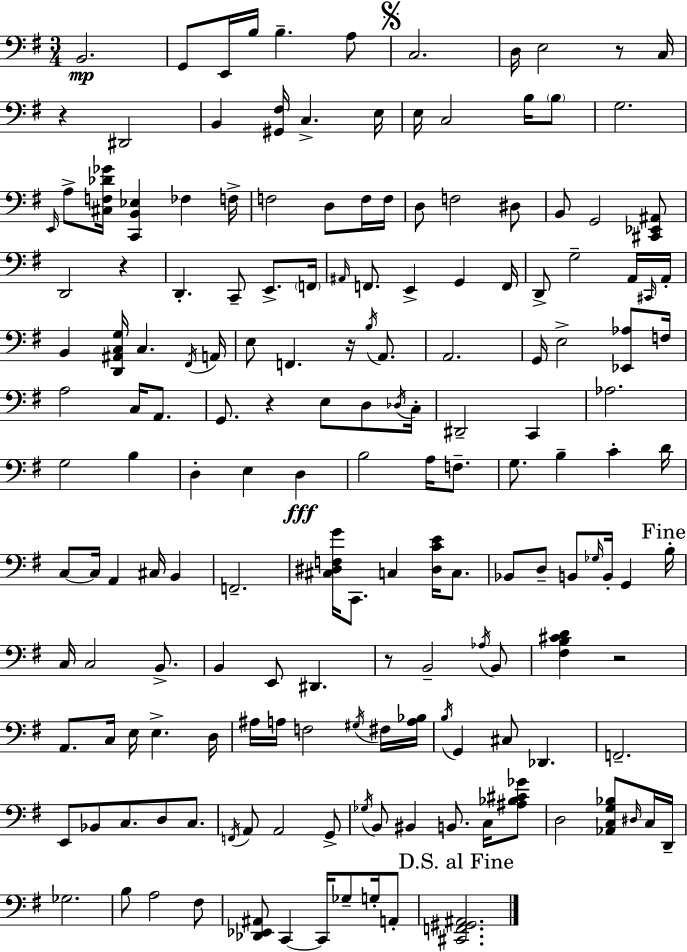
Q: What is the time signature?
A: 3/4